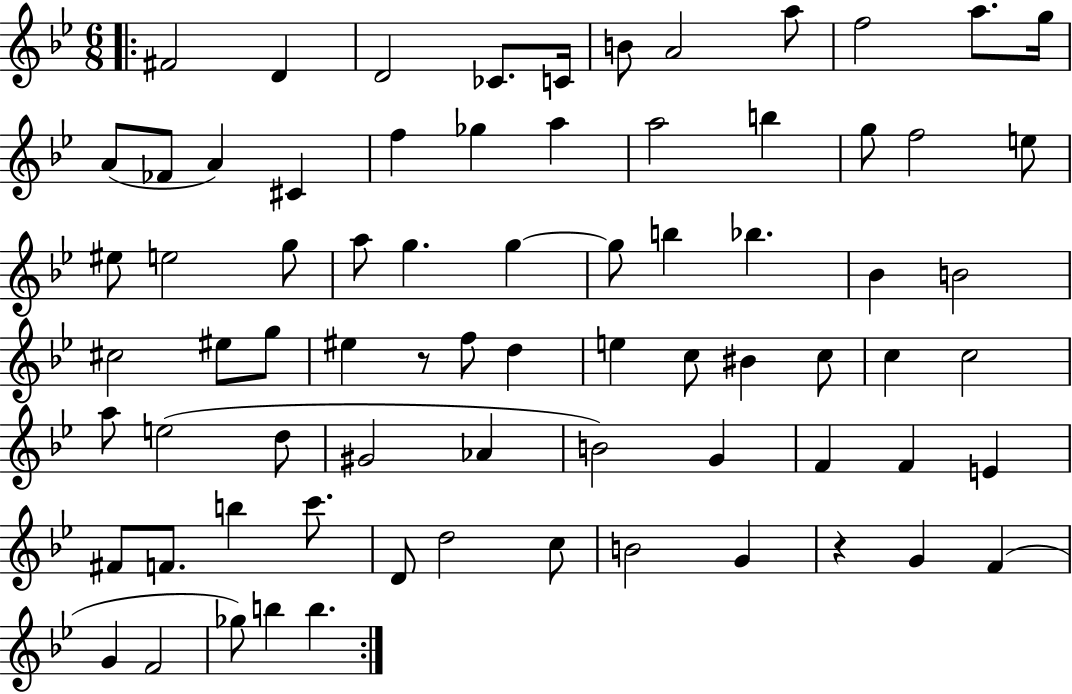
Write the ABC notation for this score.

X:1
T:
M:6/8
L:1/8
K:Bb
|: ^F4 D2 | D4 _C3/2 =C/2 | =B A4 a | f4 a3/2 g/2 |
(A _F A2) ^C2 | f2 _g2 a2 | a4 =b2 | g f4 =e |
^e =e4 g | a g3 g2- | g =b2 _b3 | B2 =B4 |
^c4 ^e g | ^e2 z f d2 | =e2 c ^B2 c | c2 c4 |
a (=e4 d | ^G4 _A2 | =B4) G2 | F2 F2 =E2 |
^F =F3/2 =b2 c'3/2 | D d4 c | =B4 G2 | z2 G2 (F2 |
G2 F4 | _g) =b2 =b3 :|